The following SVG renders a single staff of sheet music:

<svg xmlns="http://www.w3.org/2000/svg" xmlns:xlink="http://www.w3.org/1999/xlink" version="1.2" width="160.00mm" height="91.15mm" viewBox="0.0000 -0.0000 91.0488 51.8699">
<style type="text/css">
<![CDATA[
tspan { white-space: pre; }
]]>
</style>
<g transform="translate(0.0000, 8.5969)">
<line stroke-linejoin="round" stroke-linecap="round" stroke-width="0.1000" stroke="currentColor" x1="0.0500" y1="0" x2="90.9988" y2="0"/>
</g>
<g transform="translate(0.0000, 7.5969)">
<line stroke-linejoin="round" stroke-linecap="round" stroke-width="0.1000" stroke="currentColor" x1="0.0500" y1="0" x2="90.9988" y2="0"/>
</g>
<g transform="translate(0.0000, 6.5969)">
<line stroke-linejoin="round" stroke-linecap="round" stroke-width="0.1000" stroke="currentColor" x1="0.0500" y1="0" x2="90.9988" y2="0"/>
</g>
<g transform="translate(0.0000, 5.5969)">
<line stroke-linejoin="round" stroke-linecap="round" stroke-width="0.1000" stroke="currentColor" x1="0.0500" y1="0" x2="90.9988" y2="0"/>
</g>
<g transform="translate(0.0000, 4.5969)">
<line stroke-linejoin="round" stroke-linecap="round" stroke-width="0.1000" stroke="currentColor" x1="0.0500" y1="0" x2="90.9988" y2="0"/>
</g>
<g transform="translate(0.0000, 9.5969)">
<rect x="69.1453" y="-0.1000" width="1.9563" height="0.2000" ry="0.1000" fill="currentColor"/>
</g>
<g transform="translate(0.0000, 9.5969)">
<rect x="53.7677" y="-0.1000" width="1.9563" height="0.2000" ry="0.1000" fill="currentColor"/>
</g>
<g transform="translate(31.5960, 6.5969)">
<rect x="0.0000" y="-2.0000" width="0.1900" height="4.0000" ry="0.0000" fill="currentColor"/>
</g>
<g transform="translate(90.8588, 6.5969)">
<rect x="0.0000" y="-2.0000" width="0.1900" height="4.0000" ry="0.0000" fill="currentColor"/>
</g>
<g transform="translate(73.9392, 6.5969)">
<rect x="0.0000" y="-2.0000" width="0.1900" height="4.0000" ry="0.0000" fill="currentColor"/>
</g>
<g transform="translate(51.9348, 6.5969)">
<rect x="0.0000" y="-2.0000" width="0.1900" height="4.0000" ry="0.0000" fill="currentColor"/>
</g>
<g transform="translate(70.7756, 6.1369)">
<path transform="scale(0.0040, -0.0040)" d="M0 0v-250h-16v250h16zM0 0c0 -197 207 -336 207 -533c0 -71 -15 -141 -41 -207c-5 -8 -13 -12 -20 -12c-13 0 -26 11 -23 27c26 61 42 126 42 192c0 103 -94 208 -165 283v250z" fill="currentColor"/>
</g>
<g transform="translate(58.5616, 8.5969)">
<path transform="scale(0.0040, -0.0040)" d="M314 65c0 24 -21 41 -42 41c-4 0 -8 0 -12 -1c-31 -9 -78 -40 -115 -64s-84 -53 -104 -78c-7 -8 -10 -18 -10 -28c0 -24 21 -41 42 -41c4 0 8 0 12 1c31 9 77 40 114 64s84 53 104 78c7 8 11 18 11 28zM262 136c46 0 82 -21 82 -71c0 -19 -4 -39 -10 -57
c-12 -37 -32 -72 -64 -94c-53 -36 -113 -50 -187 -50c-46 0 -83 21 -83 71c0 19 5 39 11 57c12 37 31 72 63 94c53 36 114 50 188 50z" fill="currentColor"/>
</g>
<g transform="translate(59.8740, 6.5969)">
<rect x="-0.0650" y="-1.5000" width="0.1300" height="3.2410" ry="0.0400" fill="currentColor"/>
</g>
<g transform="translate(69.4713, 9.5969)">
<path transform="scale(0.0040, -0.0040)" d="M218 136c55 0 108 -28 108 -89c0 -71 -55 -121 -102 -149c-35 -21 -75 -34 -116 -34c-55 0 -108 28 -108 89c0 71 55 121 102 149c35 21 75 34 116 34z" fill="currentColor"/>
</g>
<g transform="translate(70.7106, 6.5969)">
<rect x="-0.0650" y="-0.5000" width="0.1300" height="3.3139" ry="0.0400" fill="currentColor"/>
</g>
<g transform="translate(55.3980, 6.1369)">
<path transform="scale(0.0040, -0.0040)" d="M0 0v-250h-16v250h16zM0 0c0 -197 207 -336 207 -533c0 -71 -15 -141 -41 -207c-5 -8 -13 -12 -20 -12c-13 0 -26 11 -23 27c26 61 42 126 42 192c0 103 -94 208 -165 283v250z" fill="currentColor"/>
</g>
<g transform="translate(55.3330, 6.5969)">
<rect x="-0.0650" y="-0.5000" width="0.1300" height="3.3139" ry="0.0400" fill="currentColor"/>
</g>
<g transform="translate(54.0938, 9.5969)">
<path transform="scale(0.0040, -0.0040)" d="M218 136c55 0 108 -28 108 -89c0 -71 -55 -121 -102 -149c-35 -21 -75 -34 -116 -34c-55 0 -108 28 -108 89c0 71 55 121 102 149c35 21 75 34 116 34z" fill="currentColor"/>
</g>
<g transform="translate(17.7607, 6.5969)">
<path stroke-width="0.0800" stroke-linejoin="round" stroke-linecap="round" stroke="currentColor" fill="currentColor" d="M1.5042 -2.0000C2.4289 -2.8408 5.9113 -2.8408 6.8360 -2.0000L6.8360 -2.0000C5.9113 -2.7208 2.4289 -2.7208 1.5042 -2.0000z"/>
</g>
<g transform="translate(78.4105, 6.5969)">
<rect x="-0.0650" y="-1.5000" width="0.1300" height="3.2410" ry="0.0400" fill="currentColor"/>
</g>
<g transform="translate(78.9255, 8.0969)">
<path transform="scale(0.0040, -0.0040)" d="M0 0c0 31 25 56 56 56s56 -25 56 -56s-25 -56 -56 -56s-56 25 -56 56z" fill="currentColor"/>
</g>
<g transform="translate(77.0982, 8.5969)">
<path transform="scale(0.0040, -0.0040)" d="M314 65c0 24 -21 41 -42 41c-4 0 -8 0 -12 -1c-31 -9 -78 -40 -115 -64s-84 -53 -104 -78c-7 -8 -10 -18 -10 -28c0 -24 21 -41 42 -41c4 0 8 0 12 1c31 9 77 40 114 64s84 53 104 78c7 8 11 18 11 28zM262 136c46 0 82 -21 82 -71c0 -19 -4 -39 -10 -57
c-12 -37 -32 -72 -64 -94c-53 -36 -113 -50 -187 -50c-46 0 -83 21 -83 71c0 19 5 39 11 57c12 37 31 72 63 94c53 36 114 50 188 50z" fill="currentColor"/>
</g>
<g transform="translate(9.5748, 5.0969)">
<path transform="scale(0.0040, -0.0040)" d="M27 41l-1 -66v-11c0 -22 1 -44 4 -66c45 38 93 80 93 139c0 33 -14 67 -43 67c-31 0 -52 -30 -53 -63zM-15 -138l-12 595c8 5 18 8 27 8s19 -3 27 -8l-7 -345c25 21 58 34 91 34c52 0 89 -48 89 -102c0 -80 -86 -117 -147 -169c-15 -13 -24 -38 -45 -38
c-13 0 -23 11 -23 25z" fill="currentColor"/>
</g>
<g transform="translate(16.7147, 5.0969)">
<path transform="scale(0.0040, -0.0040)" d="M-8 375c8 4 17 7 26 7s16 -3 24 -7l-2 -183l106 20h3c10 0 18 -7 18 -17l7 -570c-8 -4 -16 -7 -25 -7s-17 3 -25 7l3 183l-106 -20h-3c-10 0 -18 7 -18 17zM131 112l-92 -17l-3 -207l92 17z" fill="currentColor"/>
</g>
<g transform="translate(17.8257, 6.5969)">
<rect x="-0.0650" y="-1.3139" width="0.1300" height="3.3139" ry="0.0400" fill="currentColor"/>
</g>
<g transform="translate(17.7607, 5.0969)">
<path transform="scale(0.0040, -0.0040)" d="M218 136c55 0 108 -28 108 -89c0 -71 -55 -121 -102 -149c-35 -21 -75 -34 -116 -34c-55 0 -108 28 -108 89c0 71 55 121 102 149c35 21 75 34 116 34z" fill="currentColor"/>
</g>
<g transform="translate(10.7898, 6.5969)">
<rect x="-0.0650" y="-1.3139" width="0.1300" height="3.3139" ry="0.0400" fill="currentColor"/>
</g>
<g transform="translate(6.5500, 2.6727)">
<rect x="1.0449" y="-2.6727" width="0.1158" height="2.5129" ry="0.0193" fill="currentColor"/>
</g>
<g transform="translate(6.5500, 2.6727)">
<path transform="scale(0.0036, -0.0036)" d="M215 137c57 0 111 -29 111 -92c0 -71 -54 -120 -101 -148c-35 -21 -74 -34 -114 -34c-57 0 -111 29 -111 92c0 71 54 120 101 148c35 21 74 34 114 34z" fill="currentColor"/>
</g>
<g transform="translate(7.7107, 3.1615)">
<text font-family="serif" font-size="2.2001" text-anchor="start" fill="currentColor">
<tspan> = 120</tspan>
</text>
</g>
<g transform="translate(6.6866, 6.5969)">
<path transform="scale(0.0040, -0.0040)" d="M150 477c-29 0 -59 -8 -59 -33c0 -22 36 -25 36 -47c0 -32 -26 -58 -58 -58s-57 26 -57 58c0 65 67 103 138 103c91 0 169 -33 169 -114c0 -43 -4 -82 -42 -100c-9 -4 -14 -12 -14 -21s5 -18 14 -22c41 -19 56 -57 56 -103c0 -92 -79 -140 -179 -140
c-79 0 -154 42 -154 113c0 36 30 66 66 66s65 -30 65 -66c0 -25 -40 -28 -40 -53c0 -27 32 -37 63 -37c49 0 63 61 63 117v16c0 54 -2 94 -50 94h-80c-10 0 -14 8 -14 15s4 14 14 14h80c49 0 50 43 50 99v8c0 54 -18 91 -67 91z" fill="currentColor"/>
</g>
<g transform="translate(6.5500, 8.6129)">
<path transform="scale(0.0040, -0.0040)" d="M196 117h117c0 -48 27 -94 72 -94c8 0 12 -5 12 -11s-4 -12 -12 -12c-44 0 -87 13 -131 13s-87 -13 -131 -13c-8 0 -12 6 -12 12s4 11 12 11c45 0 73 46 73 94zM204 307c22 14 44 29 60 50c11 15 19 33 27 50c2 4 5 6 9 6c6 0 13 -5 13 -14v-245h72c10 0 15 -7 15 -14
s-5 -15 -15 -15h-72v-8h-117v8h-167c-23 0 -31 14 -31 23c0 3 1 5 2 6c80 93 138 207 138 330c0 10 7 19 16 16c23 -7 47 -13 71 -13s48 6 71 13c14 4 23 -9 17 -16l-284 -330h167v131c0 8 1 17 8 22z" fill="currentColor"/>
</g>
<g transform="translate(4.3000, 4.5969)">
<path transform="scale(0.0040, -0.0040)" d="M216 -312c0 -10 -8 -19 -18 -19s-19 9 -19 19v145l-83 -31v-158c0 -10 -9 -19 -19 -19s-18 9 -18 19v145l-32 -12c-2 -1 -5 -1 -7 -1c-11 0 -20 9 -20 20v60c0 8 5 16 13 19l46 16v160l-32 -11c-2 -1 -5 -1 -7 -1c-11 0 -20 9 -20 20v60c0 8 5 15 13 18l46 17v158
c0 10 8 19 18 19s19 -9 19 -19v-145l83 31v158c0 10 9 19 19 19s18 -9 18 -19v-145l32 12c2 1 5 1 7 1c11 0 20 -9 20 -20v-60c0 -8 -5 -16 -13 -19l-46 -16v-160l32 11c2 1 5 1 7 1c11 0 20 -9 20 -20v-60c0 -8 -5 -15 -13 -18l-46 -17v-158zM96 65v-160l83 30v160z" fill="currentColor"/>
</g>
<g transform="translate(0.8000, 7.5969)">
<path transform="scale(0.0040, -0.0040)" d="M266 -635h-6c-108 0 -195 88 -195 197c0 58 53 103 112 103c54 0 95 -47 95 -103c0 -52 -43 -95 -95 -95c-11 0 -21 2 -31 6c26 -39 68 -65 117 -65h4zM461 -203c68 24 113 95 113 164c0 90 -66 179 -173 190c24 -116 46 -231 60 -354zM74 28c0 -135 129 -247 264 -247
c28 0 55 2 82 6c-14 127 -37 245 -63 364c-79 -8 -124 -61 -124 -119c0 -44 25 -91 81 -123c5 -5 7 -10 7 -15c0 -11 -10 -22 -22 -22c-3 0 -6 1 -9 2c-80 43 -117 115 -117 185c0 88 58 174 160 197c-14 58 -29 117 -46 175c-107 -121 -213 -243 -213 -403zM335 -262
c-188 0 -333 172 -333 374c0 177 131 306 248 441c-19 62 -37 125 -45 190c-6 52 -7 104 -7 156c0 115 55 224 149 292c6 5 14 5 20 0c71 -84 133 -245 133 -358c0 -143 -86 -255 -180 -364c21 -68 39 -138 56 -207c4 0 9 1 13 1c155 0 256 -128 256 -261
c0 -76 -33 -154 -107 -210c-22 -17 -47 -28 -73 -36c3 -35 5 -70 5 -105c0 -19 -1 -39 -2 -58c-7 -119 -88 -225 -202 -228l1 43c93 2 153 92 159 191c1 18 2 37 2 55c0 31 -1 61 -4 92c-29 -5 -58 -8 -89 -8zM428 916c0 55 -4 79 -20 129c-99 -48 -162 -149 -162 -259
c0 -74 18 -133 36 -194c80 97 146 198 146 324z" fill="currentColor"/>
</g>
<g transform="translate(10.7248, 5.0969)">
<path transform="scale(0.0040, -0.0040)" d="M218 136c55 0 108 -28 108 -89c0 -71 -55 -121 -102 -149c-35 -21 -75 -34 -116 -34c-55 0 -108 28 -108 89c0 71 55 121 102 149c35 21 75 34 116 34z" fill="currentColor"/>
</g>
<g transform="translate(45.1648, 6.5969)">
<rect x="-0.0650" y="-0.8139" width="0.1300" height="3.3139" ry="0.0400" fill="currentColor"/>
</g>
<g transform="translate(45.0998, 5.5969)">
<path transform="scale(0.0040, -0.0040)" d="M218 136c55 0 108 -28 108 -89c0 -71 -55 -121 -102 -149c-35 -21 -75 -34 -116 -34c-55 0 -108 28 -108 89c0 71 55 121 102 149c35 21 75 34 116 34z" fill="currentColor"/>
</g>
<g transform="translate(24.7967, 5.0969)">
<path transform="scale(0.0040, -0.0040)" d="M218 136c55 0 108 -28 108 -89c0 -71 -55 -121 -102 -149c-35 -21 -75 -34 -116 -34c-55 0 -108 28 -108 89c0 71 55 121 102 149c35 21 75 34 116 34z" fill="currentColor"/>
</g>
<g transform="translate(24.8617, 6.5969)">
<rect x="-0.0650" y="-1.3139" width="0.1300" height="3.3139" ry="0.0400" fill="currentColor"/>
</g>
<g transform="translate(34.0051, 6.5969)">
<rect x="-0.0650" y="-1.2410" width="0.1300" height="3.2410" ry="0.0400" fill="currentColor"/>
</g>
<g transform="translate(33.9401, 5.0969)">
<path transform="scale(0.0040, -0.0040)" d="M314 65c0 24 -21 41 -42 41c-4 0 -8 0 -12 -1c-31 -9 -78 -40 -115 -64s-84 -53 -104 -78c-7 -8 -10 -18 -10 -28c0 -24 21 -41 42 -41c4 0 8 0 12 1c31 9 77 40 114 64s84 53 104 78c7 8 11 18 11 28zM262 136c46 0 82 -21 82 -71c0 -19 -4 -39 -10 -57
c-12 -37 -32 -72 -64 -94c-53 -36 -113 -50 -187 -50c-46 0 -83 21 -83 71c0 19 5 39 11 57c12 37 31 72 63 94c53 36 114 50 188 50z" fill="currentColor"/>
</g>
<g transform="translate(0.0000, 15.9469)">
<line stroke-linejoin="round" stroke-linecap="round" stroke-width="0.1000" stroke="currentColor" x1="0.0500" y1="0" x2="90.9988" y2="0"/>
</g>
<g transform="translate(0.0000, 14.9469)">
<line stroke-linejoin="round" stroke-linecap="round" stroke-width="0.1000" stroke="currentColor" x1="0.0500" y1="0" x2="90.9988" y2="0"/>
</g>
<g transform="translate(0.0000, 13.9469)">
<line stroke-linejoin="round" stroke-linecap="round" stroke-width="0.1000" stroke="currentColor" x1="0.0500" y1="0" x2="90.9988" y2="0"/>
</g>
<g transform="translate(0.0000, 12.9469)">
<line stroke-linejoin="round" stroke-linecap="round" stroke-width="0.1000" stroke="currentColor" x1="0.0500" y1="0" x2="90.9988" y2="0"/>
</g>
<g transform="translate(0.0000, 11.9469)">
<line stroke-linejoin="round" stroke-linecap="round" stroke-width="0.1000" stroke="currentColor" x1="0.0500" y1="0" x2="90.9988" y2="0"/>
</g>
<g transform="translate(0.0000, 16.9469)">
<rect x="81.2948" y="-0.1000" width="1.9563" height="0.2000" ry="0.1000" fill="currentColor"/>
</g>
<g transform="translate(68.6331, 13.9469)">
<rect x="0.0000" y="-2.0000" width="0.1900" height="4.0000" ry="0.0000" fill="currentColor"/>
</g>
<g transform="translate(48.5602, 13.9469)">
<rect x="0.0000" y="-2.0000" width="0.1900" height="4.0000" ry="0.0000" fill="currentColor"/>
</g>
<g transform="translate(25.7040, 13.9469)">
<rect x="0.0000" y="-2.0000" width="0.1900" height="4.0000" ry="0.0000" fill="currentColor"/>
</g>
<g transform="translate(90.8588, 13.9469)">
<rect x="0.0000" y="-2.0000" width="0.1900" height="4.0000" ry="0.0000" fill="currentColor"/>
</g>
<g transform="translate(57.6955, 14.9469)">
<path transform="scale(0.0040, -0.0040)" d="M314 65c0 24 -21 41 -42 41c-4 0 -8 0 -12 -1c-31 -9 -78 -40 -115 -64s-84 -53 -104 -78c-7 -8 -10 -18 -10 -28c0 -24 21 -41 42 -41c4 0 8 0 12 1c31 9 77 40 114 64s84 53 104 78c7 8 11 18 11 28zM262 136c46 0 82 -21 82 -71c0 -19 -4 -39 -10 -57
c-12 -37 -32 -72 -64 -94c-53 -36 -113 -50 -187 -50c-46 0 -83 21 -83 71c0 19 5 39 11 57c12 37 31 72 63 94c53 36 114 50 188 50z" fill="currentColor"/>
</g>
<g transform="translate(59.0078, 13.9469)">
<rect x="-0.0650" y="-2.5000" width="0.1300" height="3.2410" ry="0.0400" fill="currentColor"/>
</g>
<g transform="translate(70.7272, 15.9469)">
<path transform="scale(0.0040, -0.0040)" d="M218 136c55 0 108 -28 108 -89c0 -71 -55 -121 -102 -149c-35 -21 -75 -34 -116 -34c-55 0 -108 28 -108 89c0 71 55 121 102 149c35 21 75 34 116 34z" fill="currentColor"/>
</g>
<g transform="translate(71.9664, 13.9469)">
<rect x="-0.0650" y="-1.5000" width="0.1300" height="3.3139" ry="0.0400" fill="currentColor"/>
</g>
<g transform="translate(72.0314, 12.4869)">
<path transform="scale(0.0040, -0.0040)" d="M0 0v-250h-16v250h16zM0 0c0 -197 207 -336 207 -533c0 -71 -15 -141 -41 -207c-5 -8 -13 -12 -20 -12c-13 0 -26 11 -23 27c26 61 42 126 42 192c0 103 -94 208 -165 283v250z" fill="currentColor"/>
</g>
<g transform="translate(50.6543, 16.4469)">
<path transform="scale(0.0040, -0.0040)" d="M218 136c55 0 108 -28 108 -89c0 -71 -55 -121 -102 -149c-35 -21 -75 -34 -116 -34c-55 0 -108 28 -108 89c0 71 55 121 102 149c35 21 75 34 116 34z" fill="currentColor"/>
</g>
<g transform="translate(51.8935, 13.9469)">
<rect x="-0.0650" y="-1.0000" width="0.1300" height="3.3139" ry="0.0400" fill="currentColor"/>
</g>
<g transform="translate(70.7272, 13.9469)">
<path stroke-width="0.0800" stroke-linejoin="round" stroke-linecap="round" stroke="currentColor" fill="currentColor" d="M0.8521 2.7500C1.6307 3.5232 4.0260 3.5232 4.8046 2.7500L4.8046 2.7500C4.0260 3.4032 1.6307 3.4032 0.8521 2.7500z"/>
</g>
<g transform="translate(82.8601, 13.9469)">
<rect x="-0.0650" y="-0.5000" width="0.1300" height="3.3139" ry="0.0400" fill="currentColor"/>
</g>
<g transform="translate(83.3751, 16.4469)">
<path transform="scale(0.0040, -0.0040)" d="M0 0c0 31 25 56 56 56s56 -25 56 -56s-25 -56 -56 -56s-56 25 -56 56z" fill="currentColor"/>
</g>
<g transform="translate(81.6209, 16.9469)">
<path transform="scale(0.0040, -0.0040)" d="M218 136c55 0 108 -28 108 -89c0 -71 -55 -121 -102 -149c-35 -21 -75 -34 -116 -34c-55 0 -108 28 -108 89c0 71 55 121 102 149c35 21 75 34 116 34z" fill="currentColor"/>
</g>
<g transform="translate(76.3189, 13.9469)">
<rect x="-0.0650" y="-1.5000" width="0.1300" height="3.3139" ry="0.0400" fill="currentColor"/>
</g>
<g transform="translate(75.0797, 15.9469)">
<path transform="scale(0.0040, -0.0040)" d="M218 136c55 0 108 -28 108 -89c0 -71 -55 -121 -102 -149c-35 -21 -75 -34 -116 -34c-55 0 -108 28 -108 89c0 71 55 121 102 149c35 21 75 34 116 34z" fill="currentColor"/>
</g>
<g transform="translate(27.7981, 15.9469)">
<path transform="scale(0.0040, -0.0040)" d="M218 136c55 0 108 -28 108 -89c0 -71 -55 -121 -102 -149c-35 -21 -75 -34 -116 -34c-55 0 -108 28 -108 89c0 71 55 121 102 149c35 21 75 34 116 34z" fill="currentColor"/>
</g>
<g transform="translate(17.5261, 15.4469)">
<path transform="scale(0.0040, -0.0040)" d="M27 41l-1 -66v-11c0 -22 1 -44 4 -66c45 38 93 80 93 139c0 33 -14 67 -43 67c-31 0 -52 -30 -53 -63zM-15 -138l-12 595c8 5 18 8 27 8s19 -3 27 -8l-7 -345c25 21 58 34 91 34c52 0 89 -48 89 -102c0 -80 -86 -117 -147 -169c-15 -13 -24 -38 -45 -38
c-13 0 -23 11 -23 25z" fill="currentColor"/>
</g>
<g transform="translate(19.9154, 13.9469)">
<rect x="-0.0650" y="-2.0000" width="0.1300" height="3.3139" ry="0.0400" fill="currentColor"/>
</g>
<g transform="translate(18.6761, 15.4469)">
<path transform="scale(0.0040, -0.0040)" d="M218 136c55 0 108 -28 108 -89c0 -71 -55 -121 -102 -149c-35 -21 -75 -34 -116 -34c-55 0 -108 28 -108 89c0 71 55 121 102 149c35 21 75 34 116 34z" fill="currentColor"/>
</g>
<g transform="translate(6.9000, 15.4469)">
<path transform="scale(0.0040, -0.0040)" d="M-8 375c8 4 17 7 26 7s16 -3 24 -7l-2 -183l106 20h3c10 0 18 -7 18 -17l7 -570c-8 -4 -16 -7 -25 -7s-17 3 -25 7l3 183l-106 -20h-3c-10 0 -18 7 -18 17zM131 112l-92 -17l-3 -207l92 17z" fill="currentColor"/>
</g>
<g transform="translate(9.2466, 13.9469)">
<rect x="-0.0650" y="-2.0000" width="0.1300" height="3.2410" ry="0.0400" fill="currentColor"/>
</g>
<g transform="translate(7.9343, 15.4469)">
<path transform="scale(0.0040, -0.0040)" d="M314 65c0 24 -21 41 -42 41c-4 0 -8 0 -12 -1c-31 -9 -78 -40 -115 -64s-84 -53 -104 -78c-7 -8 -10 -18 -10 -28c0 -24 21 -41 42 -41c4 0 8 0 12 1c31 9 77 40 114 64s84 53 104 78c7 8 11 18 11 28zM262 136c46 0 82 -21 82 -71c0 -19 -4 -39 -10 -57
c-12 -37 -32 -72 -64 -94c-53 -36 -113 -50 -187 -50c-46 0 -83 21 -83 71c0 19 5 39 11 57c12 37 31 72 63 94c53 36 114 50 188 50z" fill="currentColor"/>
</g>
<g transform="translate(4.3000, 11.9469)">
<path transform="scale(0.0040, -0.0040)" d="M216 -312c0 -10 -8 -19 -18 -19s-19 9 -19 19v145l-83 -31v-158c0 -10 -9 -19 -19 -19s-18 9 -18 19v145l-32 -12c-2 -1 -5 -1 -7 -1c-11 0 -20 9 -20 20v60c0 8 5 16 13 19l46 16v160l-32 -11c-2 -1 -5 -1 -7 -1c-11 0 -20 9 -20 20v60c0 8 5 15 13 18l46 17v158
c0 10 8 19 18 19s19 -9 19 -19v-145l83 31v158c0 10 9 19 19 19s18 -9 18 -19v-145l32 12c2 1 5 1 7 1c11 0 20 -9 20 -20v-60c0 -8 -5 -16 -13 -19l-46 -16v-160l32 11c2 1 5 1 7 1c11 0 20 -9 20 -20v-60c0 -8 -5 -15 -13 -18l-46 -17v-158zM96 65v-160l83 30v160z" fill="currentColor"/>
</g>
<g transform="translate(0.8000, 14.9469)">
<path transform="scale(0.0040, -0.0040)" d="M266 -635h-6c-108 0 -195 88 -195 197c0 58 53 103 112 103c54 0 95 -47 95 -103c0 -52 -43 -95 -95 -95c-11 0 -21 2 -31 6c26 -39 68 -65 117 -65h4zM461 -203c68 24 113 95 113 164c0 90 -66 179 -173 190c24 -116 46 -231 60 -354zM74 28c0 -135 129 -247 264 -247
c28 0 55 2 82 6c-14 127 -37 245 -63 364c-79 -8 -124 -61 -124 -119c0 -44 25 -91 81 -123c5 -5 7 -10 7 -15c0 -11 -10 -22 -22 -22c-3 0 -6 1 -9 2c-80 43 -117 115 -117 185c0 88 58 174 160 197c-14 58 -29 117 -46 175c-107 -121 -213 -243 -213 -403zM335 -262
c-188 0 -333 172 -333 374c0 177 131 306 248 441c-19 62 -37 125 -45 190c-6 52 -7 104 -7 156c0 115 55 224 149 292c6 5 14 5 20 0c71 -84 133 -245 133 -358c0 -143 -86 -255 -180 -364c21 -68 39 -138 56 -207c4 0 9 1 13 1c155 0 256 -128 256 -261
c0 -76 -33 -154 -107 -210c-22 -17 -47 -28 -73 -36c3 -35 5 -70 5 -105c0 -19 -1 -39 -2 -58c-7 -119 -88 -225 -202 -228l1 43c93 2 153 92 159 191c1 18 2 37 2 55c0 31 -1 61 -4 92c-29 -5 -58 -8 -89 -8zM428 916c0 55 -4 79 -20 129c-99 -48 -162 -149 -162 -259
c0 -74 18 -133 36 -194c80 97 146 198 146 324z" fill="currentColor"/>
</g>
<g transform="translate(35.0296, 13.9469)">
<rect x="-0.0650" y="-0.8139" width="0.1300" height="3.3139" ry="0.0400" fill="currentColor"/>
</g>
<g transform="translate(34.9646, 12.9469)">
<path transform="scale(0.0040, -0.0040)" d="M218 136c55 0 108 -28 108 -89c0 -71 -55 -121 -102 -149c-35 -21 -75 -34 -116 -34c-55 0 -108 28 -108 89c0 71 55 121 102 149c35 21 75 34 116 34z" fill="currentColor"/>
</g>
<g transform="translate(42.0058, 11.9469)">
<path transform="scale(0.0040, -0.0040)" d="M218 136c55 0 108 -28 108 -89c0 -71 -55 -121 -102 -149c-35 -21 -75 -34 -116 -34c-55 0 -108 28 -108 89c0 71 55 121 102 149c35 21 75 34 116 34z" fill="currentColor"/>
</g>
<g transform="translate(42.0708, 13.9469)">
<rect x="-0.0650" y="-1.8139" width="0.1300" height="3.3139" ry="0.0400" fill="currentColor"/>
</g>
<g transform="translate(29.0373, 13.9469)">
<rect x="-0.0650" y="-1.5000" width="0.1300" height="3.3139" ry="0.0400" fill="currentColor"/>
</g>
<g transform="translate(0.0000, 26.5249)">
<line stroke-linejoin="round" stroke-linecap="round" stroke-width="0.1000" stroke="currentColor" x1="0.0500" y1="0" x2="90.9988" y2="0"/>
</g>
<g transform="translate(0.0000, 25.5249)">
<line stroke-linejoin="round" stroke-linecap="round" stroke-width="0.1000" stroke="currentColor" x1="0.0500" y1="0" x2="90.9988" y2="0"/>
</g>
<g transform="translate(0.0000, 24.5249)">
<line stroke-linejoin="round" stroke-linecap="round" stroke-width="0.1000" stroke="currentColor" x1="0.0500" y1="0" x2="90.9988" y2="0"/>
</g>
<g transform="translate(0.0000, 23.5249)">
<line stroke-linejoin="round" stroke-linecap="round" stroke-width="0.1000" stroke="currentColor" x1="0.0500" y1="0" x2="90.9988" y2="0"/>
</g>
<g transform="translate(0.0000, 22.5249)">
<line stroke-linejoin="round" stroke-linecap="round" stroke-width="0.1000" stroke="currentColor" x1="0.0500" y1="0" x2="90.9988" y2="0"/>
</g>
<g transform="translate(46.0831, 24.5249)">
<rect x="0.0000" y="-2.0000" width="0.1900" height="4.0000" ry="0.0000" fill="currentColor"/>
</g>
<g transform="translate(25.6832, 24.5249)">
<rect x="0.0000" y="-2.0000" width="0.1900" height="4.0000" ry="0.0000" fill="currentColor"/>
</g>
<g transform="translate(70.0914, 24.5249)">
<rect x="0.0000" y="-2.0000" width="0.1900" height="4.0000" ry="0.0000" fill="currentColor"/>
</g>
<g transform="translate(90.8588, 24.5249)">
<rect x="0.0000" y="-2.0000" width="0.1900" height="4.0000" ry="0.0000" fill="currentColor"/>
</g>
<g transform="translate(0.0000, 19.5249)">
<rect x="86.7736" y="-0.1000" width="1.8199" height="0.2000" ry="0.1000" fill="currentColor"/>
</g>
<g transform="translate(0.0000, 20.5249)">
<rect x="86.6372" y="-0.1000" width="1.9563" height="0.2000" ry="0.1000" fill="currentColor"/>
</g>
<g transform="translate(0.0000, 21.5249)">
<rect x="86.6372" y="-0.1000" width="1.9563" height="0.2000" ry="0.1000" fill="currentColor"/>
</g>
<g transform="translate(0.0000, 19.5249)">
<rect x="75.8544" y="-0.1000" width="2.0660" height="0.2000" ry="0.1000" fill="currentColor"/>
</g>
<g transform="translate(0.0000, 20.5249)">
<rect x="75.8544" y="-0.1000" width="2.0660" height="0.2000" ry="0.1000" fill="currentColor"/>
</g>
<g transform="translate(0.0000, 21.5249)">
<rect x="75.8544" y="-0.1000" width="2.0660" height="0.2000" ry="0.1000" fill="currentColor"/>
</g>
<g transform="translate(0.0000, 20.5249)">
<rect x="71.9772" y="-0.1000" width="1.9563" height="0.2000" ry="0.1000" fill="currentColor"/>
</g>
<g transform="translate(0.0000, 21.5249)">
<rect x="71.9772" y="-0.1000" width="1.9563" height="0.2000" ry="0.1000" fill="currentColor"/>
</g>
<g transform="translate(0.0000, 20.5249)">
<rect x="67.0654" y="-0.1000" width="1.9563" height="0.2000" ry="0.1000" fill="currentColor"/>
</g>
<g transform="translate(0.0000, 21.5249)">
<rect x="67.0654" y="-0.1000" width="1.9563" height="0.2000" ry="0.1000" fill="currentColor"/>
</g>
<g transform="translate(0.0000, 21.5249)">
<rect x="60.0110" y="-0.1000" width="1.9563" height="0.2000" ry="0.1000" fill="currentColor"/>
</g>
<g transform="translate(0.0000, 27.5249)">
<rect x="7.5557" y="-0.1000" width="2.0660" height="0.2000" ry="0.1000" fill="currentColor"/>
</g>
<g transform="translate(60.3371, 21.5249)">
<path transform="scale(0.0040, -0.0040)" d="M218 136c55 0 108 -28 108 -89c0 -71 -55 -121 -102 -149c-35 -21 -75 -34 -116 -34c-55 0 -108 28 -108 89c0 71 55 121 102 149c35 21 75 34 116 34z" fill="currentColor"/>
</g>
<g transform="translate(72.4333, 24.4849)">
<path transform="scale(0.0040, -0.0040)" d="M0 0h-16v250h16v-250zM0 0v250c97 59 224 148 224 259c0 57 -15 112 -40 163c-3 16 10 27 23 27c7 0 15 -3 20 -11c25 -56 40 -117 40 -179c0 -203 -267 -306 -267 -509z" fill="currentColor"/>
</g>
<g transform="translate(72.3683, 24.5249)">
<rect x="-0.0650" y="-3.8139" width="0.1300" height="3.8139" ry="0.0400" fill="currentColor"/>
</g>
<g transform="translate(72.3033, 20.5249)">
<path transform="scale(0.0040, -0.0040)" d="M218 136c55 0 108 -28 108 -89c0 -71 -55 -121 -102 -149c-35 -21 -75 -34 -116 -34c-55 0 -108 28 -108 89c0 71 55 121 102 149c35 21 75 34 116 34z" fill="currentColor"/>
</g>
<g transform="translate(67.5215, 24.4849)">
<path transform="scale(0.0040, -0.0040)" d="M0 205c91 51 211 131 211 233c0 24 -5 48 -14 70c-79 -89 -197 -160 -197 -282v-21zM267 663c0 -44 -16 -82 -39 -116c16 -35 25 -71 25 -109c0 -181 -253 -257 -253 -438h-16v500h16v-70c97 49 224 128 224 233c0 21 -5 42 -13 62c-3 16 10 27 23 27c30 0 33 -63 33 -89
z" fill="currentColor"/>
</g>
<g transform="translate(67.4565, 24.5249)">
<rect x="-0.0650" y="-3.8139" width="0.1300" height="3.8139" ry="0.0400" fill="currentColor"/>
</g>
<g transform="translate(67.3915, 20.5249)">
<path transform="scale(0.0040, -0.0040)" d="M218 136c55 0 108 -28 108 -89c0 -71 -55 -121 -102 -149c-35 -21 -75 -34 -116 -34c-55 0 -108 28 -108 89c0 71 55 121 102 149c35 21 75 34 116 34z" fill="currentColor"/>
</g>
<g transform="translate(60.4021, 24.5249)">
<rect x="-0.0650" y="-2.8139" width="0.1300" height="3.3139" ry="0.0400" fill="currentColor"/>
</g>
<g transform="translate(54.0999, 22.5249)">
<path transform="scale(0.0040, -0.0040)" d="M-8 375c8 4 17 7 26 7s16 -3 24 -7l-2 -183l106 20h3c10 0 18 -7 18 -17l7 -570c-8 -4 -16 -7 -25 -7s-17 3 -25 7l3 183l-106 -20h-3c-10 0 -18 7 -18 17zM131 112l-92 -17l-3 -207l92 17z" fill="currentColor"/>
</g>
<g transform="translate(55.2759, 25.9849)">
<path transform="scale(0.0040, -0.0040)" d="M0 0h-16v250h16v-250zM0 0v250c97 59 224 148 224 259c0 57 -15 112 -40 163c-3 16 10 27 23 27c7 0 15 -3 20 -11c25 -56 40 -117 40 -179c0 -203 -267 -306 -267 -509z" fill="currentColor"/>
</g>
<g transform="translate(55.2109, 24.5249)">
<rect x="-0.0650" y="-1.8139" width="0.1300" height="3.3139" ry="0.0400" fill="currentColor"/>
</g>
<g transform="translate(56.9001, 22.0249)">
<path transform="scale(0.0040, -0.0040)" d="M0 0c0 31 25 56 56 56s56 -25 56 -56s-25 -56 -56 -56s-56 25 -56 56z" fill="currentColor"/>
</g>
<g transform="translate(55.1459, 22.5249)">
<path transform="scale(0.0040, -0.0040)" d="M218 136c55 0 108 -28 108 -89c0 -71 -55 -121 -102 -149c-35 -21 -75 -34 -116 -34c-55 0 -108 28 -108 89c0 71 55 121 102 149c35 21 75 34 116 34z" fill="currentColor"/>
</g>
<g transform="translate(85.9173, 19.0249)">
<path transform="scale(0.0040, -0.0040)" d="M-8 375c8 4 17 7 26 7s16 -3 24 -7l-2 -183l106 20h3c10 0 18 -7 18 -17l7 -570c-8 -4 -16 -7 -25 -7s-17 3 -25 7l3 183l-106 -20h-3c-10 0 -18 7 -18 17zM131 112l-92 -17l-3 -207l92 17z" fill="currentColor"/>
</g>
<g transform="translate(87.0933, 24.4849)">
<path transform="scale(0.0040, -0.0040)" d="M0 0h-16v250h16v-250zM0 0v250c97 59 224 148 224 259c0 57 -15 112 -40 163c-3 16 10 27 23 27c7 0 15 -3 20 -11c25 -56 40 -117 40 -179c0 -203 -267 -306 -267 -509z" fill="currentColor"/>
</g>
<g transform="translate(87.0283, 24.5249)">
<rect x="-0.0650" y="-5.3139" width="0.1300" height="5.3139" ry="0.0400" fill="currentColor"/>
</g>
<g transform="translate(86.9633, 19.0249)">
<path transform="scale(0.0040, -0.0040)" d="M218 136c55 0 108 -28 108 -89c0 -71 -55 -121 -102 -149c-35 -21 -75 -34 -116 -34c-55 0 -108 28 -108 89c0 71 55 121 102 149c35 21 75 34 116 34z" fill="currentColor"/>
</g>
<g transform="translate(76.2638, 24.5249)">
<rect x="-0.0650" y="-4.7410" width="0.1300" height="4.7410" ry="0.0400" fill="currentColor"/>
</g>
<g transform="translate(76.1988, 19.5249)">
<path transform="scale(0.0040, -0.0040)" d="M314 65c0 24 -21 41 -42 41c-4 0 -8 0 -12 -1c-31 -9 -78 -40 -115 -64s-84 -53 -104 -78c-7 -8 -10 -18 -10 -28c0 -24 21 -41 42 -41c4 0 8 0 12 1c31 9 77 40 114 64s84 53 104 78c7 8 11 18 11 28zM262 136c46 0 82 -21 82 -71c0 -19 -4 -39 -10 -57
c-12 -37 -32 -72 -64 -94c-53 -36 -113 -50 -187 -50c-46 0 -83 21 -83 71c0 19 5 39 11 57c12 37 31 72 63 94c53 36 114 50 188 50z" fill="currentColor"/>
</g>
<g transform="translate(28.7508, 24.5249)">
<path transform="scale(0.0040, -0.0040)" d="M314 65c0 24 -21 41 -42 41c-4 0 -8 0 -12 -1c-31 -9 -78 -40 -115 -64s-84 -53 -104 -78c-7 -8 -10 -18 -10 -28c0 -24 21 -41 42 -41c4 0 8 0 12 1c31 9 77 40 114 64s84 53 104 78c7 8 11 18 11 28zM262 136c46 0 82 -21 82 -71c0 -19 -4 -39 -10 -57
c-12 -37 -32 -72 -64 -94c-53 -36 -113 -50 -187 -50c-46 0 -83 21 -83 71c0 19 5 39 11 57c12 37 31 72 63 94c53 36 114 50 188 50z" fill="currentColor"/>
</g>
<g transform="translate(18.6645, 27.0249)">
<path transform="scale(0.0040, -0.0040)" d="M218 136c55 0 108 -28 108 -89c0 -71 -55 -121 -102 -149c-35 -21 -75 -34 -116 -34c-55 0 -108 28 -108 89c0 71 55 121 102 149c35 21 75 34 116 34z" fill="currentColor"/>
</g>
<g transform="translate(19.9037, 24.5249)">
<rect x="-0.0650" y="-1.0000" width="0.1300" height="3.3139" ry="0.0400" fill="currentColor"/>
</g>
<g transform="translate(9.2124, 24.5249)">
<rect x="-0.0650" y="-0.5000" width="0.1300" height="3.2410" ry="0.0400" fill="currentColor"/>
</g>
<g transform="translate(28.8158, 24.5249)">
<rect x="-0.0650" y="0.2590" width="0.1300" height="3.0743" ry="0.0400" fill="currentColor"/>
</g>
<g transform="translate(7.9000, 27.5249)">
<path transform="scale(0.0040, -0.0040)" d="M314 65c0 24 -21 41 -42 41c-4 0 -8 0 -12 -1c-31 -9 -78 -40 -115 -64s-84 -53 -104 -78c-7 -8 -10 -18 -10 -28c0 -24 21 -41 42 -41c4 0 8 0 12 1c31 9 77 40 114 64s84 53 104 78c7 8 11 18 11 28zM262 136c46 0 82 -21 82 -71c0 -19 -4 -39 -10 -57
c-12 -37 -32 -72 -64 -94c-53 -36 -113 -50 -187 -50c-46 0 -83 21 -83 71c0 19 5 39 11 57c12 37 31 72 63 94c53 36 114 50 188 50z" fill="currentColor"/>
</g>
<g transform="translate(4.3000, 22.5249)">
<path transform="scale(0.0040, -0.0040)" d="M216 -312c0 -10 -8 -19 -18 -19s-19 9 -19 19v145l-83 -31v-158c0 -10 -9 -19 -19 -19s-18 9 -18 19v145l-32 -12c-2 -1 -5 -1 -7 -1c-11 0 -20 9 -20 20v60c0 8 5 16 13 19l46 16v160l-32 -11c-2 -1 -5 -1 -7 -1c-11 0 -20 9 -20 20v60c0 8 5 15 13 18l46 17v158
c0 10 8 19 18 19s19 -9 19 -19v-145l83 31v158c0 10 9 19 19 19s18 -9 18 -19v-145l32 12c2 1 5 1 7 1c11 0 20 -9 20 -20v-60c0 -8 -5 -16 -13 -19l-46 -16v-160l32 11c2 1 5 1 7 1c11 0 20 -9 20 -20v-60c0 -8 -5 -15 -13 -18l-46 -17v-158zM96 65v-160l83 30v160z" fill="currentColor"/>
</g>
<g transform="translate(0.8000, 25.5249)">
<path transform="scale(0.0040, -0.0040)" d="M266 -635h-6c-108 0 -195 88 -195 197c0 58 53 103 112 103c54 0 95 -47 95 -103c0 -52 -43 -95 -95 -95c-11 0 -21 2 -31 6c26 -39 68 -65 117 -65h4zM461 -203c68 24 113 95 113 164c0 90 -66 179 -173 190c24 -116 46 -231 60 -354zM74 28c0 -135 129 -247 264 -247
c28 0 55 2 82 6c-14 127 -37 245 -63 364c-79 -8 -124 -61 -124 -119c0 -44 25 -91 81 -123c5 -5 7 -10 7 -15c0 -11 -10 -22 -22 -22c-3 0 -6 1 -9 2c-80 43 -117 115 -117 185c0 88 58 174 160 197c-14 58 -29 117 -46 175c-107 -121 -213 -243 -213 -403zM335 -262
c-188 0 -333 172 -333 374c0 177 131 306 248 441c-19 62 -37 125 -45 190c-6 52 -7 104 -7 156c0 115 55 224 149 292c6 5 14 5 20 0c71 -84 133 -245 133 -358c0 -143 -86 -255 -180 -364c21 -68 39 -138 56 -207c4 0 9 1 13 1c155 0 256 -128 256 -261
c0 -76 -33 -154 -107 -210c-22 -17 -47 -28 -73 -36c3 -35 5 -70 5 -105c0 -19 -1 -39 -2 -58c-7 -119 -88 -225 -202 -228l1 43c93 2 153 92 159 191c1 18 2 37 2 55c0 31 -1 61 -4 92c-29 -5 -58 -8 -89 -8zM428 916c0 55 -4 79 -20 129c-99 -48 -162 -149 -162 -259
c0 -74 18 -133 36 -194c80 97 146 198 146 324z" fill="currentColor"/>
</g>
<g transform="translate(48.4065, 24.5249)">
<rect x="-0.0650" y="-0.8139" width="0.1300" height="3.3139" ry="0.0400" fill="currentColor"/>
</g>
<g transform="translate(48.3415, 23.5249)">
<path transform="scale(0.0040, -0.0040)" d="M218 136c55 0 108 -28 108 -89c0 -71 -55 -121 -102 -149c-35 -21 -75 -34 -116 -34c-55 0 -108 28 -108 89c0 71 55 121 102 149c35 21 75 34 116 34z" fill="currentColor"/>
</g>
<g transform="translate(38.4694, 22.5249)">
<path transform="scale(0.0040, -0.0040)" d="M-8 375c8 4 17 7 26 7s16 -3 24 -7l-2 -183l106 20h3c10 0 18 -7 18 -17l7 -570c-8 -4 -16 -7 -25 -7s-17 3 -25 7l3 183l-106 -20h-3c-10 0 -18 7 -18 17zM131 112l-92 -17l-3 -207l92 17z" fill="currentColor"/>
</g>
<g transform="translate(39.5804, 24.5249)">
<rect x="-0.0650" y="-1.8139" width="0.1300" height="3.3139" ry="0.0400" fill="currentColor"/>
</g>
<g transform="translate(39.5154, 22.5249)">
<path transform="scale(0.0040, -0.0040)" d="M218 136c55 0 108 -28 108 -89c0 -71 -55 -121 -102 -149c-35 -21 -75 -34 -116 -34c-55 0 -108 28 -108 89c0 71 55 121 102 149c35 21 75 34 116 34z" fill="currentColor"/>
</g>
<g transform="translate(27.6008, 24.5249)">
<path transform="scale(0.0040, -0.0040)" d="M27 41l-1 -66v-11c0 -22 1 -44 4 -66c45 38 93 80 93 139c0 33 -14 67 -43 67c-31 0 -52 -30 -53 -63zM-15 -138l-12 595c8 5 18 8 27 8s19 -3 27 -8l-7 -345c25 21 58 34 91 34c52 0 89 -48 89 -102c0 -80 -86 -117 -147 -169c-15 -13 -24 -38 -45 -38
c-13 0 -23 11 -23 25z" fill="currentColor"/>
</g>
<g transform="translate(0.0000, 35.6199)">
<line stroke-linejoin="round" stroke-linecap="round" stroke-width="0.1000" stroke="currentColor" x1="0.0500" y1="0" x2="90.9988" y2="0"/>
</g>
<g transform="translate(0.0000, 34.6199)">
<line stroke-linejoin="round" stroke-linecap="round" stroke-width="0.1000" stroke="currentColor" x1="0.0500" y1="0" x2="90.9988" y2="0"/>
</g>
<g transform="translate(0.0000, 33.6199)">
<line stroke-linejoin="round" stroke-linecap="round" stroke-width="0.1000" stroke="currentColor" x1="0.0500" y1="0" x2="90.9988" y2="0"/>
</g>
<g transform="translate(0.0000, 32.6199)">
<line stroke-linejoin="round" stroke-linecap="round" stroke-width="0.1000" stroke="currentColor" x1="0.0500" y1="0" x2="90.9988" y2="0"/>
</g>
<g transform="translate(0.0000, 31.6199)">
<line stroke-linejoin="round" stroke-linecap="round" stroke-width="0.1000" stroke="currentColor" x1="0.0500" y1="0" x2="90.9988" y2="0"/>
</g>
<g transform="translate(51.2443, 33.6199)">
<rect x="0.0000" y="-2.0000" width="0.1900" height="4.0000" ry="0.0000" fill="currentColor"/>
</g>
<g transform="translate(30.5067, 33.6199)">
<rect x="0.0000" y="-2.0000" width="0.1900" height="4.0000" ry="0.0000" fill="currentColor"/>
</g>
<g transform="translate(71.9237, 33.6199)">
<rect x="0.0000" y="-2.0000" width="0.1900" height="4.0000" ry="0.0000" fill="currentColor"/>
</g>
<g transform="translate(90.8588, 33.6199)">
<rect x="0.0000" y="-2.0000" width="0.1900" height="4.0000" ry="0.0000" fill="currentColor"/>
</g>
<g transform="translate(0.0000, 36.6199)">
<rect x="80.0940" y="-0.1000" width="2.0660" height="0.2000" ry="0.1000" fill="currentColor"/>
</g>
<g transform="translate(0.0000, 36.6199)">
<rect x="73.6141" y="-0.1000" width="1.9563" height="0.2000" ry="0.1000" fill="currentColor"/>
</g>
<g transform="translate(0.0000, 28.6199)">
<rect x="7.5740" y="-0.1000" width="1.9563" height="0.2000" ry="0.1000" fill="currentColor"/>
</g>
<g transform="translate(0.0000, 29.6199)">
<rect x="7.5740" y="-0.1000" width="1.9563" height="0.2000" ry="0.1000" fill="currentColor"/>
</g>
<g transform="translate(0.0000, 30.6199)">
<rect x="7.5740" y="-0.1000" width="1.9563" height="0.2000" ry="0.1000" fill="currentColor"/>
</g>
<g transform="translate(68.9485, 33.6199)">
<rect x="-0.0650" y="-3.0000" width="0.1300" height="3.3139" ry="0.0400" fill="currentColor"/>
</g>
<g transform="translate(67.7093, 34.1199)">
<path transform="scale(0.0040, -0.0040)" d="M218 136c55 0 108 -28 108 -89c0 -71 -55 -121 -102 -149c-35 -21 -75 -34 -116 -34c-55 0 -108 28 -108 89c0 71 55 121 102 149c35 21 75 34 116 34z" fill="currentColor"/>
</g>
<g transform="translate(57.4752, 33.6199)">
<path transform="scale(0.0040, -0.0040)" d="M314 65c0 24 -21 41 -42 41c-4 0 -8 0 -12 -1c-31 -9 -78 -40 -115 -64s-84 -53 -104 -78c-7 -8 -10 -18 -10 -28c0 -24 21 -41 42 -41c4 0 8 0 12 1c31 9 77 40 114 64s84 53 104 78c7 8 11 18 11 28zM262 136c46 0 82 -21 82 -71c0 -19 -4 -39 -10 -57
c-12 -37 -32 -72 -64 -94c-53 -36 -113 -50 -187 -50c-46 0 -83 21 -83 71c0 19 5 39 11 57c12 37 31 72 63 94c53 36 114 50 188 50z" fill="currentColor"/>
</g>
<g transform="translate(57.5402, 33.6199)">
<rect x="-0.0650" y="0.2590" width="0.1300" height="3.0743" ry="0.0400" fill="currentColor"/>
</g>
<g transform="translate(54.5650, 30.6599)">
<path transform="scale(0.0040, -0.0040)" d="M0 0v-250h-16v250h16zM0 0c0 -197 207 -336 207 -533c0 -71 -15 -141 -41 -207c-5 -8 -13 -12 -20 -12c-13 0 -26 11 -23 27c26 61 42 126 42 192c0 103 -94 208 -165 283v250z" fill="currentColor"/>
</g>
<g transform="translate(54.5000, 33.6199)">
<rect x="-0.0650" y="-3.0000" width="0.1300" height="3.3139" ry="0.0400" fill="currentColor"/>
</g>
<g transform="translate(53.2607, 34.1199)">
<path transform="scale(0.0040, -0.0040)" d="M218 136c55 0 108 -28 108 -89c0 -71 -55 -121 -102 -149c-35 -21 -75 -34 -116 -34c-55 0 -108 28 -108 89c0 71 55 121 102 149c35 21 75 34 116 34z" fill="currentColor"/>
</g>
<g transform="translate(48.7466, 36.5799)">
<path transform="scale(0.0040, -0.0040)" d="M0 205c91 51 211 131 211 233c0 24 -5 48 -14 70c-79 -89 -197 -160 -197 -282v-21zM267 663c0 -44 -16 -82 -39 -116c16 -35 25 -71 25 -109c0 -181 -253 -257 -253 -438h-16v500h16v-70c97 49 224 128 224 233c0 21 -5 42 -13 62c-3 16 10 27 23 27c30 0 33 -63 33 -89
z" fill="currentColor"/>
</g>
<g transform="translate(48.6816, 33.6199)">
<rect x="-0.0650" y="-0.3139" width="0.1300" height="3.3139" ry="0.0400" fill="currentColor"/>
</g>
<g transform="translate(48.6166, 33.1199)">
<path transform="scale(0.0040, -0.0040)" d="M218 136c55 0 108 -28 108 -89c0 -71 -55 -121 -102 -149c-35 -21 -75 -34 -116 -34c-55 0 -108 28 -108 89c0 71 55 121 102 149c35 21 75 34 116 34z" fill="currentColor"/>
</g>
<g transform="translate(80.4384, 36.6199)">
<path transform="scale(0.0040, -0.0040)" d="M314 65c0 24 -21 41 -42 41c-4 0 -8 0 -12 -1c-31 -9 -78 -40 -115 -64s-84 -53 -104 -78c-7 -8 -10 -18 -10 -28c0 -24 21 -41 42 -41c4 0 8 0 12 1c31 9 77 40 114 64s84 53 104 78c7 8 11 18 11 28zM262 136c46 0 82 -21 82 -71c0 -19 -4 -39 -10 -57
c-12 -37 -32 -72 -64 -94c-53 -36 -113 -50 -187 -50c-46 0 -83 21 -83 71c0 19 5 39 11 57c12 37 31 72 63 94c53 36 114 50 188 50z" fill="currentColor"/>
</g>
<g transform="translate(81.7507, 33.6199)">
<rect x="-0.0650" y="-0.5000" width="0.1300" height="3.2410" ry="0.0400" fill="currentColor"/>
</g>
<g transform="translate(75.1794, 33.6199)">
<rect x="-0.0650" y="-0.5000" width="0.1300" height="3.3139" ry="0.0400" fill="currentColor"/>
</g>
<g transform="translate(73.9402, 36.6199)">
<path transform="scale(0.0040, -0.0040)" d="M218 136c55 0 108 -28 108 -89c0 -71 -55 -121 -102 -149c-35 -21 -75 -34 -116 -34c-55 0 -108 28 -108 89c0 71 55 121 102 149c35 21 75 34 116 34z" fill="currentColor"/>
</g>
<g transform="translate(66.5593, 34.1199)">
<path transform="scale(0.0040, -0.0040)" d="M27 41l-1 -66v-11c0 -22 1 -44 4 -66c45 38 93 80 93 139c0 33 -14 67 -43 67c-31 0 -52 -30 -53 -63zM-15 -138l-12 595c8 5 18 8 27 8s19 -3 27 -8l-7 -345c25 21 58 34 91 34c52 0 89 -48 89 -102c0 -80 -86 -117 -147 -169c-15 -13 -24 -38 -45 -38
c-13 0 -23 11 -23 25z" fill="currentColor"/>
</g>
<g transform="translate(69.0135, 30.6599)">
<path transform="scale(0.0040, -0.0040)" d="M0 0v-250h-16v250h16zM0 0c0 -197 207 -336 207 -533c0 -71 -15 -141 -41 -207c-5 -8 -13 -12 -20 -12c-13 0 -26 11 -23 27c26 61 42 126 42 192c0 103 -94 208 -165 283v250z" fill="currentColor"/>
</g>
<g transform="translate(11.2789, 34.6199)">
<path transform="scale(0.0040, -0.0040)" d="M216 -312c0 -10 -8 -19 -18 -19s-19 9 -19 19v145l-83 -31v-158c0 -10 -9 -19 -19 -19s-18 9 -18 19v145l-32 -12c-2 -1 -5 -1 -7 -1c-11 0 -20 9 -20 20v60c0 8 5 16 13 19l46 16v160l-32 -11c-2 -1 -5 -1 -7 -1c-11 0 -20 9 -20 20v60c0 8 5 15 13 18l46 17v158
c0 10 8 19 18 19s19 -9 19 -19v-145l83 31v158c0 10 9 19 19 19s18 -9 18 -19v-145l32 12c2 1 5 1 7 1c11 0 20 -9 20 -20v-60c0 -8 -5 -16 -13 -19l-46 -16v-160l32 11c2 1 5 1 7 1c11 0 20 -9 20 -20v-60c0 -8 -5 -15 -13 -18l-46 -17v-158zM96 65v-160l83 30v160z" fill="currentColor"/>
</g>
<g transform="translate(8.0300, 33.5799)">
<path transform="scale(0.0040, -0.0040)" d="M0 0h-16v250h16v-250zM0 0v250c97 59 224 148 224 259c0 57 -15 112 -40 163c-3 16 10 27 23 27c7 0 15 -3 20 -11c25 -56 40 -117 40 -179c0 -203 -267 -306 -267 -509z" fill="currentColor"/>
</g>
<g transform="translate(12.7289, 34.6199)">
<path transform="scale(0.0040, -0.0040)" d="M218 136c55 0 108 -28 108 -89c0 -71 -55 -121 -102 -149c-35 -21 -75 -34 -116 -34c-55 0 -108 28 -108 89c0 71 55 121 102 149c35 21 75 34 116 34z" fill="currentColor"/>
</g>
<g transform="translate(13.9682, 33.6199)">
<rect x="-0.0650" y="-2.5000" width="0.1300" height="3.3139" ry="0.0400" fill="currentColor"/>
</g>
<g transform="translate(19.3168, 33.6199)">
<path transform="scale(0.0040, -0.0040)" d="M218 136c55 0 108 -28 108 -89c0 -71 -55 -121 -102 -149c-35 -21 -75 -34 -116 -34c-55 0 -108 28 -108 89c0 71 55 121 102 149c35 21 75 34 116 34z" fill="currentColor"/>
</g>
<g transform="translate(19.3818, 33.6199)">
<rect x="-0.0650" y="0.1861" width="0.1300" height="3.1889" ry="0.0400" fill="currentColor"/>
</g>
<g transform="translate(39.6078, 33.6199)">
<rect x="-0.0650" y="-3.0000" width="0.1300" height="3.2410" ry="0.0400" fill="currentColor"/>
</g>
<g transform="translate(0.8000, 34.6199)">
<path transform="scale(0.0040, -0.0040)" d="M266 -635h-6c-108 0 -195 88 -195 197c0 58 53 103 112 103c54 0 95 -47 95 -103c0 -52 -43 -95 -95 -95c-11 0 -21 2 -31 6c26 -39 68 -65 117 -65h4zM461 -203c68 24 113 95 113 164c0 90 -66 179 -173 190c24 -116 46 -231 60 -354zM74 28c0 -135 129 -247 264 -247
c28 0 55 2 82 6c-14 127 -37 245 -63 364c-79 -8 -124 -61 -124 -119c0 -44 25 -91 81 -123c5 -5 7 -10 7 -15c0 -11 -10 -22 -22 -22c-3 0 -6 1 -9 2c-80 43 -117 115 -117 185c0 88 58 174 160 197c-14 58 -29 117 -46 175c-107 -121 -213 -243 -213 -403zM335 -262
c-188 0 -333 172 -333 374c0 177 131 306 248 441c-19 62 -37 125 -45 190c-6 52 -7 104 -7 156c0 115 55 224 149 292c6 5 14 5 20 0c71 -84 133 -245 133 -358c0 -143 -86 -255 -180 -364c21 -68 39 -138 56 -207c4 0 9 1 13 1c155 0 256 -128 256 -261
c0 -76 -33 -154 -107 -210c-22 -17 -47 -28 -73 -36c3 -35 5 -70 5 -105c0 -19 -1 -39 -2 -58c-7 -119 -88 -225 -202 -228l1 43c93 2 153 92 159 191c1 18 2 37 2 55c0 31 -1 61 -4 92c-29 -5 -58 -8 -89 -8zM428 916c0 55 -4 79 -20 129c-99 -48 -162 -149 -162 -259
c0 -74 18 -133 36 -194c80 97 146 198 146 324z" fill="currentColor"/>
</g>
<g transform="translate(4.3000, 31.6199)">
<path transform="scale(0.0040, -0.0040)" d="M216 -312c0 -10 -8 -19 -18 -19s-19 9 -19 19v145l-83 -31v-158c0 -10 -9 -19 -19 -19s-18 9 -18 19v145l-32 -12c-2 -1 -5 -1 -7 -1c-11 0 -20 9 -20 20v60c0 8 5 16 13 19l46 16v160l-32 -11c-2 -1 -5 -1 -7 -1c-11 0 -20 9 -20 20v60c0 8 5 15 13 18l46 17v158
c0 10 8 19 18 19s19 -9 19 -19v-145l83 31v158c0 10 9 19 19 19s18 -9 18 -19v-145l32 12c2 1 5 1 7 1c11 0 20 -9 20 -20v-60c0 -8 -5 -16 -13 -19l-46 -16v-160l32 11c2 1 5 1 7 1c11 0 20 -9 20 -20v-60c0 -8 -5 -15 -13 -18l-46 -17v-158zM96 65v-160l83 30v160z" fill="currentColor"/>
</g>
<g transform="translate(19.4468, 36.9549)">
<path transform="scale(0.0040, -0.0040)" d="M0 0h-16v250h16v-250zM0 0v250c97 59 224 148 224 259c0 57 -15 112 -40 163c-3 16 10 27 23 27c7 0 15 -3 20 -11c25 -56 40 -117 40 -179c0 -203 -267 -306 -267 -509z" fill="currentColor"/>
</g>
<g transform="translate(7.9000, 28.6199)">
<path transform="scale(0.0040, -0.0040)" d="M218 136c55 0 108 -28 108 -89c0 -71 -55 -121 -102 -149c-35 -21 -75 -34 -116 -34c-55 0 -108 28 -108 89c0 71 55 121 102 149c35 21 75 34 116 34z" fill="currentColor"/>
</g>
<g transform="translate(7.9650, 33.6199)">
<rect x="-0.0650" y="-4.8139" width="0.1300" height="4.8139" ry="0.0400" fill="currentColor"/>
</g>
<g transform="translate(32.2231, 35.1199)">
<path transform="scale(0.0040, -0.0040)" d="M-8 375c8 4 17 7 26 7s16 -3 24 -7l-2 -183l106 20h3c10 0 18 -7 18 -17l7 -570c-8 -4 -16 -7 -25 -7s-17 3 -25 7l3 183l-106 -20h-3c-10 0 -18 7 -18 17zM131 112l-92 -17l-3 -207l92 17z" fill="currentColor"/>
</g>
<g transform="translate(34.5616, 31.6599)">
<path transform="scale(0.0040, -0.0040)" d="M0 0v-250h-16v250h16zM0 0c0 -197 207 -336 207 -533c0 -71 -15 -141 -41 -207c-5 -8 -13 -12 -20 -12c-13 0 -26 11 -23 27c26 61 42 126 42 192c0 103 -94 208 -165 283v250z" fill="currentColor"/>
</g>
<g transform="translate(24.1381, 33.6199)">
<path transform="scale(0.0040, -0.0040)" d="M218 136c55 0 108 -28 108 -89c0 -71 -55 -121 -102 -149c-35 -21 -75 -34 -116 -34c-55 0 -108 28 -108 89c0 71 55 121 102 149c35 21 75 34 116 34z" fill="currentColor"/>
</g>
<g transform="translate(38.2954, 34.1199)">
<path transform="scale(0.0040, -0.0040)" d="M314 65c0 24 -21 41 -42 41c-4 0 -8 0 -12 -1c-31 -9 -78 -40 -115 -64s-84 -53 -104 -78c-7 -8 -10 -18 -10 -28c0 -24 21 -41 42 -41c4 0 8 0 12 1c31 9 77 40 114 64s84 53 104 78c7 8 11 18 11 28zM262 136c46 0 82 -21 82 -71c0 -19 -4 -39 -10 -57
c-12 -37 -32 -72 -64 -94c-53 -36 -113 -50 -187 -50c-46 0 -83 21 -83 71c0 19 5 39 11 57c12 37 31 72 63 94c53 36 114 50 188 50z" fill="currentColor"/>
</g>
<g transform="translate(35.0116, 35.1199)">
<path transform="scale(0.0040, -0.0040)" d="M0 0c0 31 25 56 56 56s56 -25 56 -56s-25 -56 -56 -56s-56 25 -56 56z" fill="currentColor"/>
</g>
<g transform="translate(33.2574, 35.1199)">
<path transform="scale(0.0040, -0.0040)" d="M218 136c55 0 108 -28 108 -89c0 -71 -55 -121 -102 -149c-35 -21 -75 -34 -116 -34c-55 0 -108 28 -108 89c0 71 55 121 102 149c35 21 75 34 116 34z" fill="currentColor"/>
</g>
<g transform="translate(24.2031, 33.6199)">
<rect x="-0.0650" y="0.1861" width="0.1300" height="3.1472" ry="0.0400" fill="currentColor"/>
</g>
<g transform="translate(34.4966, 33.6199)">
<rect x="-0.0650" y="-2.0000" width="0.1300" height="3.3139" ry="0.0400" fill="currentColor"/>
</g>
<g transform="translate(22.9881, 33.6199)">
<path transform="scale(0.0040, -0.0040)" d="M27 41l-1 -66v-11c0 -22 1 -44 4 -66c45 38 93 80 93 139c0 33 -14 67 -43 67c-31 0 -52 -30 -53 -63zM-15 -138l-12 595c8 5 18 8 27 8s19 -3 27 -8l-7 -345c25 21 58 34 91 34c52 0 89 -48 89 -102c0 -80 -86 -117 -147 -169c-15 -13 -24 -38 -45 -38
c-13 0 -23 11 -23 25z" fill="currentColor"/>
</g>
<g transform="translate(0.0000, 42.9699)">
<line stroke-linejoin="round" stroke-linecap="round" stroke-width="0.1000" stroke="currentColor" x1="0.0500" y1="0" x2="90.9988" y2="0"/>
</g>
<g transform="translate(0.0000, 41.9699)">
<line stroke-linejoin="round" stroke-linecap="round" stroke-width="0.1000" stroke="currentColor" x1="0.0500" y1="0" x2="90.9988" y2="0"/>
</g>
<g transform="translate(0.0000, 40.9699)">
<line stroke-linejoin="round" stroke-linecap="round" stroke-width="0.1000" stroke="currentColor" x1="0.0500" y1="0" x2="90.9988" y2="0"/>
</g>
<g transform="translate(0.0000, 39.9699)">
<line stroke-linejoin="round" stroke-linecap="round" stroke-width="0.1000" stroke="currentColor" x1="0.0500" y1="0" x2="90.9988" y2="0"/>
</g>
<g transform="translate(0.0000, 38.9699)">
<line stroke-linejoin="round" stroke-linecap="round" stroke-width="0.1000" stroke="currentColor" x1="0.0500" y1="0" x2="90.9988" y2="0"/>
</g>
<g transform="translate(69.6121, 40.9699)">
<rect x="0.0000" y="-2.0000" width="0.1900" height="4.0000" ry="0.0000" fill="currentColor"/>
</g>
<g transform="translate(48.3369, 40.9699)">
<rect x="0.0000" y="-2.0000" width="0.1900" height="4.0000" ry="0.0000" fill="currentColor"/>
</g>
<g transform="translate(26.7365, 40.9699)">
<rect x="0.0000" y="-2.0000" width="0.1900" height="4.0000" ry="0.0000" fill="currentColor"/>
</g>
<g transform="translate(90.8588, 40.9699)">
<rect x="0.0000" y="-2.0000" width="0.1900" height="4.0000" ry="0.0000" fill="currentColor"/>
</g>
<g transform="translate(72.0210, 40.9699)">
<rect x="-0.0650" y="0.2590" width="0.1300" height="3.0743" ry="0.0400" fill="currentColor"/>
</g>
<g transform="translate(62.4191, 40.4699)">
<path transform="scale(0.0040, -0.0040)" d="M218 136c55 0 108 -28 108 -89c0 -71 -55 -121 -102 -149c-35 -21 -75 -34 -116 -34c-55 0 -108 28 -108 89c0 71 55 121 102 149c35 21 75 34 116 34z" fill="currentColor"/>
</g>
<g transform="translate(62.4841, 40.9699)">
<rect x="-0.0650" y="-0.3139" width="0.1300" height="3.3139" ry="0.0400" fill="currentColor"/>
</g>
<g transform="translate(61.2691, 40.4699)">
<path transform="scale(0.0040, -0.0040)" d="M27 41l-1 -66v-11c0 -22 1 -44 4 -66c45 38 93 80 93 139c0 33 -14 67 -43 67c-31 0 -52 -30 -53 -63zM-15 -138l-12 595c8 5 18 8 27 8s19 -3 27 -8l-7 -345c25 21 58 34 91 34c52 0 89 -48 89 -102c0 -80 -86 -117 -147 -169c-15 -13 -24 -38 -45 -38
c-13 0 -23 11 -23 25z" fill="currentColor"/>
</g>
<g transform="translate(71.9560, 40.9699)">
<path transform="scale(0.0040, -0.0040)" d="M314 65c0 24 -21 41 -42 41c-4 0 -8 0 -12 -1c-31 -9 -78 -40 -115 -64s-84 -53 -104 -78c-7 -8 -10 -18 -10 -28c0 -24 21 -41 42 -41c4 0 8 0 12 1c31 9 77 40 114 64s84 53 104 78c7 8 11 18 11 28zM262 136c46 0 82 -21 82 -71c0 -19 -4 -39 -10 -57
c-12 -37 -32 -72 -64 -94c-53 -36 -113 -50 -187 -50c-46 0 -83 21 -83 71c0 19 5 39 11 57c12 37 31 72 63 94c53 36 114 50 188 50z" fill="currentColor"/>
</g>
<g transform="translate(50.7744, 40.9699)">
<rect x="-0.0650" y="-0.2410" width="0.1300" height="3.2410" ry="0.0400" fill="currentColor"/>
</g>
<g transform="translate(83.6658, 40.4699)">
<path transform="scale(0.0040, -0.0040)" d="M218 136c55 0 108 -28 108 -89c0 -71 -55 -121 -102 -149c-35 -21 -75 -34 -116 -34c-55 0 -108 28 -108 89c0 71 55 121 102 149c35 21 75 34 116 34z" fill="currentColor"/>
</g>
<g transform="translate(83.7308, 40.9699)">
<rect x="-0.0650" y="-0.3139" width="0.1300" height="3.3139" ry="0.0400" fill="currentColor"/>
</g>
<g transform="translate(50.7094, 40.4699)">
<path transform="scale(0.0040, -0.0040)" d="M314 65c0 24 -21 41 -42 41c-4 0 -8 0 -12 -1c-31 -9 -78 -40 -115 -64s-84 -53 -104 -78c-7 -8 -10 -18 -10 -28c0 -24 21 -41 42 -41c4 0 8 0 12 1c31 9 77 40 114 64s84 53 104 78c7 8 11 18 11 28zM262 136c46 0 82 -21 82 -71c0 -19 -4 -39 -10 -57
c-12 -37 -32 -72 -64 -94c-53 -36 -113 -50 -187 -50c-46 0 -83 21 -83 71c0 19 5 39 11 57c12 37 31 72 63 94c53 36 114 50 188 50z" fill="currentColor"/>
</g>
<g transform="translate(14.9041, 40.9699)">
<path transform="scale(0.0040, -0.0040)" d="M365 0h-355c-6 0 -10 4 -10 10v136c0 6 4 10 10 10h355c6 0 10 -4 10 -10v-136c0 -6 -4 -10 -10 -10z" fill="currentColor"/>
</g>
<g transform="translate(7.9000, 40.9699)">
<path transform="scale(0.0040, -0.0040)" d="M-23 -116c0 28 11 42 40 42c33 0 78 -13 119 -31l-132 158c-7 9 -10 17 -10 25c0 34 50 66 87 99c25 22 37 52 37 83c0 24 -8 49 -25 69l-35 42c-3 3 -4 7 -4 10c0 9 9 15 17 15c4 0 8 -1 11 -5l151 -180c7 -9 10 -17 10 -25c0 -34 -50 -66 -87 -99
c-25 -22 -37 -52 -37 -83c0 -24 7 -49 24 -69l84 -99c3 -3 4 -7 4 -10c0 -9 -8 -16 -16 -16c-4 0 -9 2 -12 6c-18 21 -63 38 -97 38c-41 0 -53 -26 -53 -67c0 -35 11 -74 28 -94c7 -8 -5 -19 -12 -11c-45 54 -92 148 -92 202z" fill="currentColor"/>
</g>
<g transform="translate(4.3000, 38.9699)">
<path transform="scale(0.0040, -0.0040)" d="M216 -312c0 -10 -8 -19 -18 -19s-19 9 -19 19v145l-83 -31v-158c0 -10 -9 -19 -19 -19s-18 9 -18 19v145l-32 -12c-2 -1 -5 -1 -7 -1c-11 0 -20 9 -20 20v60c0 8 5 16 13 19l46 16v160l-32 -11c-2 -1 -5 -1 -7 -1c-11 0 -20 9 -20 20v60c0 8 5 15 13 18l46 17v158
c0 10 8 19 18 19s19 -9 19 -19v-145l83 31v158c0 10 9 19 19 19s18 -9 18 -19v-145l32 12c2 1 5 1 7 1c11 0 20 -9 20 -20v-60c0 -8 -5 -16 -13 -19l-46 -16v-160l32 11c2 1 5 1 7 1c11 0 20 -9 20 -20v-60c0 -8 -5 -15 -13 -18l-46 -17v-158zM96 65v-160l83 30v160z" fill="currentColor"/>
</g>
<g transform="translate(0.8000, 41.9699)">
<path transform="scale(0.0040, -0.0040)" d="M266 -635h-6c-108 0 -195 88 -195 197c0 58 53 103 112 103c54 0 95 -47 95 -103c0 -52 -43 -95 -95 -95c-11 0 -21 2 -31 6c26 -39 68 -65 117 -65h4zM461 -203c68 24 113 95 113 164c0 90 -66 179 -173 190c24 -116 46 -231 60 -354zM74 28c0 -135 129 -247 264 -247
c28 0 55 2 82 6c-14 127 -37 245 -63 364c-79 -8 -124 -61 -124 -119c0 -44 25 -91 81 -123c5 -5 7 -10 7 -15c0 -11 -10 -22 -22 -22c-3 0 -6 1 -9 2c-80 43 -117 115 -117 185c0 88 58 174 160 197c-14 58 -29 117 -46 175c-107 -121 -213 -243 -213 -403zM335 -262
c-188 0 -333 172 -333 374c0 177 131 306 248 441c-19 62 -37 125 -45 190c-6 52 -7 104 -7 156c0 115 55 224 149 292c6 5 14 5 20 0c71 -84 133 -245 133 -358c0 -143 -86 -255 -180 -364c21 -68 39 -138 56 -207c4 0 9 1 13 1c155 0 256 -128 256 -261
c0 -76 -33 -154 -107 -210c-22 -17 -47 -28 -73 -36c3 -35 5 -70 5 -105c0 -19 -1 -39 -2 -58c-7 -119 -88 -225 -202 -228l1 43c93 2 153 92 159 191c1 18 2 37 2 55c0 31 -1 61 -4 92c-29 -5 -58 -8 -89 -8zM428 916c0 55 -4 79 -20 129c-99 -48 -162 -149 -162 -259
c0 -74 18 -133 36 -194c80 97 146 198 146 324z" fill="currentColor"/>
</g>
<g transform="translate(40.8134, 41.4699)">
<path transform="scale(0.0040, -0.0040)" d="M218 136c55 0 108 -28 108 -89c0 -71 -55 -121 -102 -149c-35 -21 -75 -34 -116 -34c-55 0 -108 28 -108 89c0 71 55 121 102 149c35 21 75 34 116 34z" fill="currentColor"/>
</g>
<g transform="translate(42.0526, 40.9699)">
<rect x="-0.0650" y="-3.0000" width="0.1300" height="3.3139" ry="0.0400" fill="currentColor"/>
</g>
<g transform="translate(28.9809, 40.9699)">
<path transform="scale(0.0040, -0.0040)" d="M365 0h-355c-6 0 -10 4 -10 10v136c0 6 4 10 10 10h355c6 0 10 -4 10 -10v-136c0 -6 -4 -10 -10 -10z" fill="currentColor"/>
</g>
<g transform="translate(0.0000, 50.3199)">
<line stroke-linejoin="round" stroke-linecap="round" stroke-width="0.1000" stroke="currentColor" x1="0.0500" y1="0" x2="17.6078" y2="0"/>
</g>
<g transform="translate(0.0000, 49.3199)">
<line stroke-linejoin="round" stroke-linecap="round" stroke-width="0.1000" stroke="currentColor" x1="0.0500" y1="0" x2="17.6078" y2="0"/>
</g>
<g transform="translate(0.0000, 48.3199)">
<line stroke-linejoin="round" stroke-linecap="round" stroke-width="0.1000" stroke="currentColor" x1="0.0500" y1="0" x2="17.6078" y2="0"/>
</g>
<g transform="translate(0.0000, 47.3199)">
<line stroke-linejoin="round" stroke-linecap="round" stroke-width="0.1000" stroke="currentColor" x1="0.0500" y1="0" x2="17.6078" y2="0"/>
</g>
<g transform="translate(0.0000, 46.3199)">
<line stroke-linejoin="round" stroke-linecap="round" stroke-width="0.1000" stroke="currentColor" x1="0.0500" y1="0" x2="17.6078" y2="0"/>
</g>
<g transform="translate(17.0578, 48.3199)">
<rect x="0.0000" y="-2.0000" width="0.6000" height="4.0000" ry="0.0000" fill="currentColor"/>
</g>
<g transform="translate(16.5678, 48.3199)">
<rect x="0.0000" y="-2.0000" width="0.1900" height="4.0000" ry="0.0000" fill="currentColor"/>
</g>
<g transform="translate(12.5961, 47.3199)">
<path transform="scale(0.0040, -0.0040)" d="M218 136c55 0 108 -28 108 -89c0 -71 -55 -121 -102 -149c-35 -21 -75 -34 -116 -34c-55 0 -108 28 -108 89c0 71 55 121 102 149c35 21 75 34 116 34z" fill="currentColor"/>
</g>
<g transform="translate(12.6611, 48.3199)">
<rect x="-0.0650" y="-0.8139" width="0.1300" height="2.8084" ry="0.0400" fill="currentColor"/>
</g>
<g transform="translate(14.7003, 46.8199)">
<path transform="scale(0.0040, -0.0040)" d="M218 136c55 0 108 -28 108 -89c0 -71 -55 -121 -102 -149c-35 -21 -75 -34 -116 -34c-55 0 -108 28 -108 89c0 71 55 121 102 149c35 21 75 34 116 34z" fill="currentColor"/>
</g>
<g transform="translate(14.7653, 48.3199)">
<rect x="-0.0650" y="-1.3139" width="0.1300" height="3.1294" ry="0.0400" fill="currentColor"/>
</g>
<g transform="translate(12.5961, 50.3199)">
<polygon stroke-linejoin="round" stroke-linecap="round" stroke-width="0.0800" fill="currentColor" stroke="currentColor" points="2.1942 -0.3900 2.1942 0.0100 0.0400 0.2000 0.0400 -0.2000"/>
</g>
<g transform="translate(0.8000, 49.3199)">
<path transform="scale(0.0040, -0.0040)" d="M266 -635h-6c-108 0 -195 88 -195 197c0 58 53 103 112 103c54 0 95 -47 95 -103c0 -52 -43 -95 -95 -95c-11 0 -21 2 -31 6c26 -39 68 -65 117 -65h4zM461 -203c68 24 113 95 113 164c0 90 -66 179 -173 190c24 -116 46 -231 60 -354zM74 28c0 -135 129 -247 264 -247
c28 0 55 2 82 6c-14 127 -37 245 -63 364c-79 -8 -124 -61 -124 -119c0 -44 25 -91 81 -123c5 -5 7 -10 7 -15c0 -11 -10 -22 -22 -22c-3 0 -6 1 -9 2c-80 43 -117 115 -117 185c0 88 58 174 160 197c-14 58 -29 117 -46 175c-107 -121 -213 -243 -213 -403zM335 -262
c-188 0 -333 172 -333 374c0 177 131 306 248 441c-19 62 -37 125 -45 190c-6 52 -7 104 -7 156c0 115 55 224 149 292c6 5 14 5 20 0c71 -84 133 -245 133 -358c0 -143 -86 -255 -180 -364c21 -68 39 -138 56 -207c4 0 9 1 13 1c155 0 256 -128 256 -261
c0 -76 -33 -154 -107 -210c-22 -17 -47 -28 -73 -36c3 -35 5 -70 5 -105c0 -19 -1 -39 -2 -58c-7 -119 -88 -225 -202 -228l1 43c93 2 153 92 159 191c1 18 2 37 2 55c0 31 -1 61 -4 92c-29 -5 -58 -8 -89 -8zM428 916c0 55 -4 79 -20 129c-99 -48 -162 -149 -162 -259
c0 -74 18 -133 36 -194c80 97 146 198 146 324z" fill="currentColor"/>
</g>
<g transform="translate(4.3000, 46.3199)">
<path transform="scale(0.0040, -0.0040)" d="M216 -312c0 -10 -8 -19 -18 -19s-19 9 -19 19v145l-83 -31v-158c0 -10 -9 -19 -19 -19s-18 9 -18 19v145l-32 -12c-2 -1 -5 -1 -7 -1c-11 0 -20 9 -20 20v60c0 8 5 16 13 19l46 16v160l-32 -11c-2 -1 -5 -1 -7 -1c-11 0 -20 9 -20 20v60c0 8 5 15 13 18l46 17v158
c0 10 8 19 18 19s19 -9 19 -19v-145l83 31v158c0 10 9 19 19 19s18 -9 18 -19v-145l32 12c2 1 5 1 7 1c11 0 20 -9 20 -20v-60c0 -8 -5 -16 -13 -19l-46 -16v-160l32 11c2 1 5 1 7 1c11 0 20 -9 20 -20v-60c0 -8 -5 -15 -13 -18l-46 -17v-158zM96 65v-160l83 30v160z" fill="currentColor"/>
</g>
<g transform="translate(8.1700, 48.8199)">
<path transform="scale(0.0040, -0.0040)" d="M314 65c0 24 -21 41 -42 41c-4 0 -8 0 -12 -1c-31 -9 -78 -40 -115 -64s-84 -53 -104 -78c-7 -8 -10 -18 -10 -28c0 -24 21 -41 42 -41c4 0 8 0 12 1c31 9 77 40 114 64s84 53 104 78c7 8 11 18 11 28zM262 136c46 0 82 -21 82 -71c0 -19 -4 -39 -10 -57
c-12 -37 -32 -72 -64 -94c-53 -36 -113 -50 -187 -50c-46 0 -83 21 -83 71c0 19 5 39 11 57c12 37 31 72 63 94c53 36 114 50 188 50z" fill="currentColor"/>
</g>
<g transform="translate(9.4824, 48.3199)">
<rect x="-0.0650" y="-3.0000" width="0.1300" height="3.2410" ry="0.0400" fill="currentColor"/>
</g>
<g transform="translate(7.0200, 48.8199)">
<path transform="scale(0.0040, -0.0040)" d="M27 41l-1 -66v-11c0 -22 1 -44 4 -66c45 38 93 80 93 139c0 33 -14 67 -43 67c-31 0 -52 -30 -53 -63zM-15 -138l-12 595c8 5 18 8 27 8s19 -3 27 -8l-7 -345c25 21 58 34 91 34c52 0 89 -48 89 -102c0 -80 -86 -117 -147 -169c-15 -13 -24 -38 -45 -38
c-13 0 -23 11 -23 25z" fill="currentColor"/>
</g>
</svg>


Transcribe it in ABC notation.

X:1
T:
M:3/4
L:1/8
Q:1/4=120
K:G
_e2 =e2- =e2 | e4 d2 | C E4 C | E6 |
=F4 _F2 | E2 d2 f2 | D2 G4 | E- E2 C3 |
C4 D2 | _B4 =f2 | d2 =f3/2 a2 c'/2 | c' e'4 =f' |
e' ^G2 B _B2 | =F3/2 A4 c/2 | A B4 _A | C2 C4 |
z2 z4 | z4 A2 | c4 _c2 | B4 c2 |
_A4 d e |]